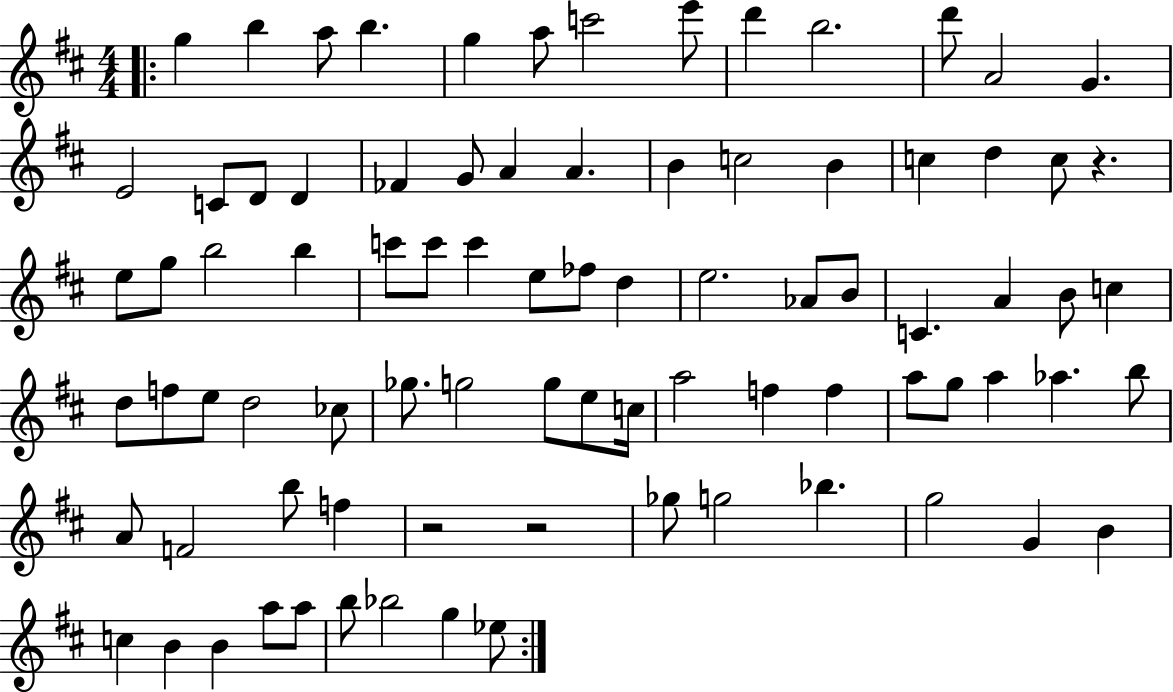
{
  \clef treble
  \numericTimeSignature
  \time 4/4
  \key d \major
  \repeat volta 2 { \bar ".|:" g''4 b''4 a''8 b''4. | g''4 a''8 c'''2 e'''8 | d'''4 b''2. | d'''8 a'2 g'4. | \break e'2 c'8 d'8 d'4 | fes'4 g'8 a'4 a'4. | b'4 c''2 b'4 | c''4 d''4 c''8 r4. | \break e''8 g''8 b''2 b''4 | c'''8 c'''8 c'''4 e''8 fes''8 d''4 | e''2. aes'8 b'8 | c'4. a'4 b'8 c''4 | \break d''8 f''8 e''8 d''2 ces''8 | ges''8. g''2 g''8 e''8 c''16 | a''2 f''4 f''4 | a''8 g''8 a''4 aes''4. b''8 | \break a'8 f'2 b''8 f''4 | r2 r2 | ges''8 g''2 bes''4. | g''2 g'4 b'4 | \break c''4 b'4 b'4 a''8 a''8 | b''8 bes''2 g''4 ees''8 | }
}